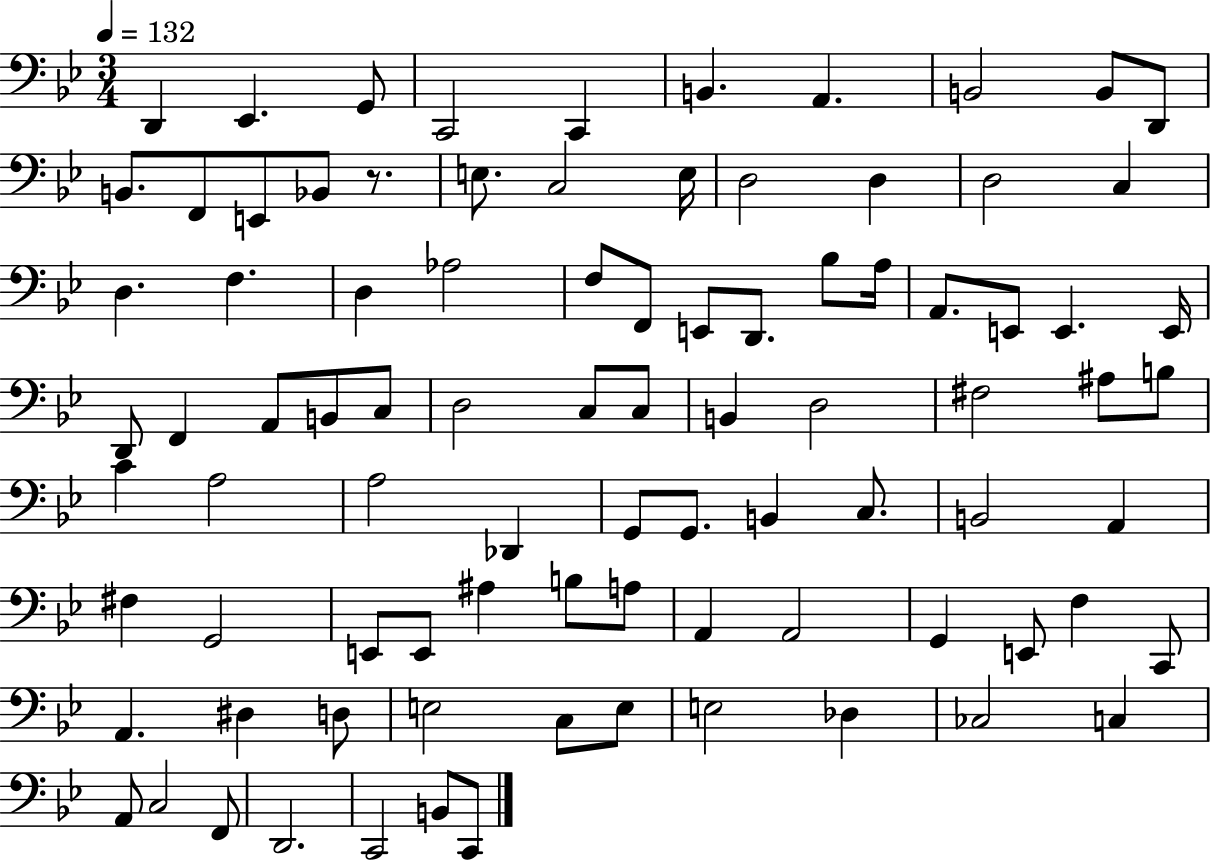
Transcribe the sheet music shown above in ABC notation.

X:1
T:
M:3/4
L:1/8
Q:1/4=132
K:Bb clef=bass
D,,2 E,,3 G,, | C,,4 C,,2 | =B,,3 A,,3 | =B,,4 =B,, D,, |
=B,,3/2 F,, =E,, _B,, z3/2 | =E,3/2 C,4 =E,/2 | D,4 D,2 | D,4 C,2 |
D,3 F,3 | D,2 _A,4 | F, F,, =E,, D,,3/2 B, A,/2 | A,,3/2 =E,, =E,,3 =E,,/2 |
D,, F,,2 A,, =B,, C, | D,4 C, C, | =B,,2 D,4 | ^F,4 ^A, =B, |
C2 A,4 | A,4 _D,,2 | G,, G,,3/2 =B,,2 C,3/2 | =B,,4 A,,2 |
^F,2 G,,4 | =E,, =E,, ^A,2 =B, =A, | A,,2 A,,4 | G,,2 =E,, F,2 C,, |
A,,3 ^D,2 =D, | =E,4 C, =E, | =E,4 _D,2 | _C,4 =C,2 |
A,, C,4 F,, | D,,6 | C,,4 =B,, C,, |]